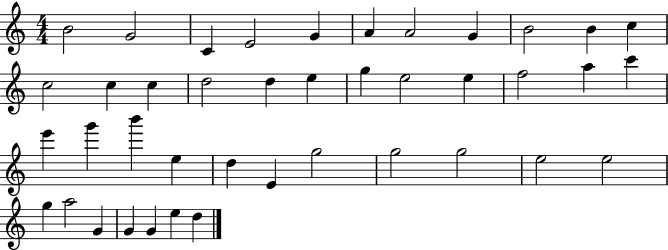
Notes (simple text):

B4/h G4/h C4/q E4/h G4/q A4/q A4/h G4/q B4/h B4/q C5/q C5/h C5/q C5/q D5/h D5/q E5/q G5/q E5/h E5/q F5/h A5/q C6/q E6/q G6/q B6/q E5/q D5/q E4/q G5/h G5/h G5/h E5/h E5/h G5/q A5/h G4/q G4/q G4/q E5/q D5/q